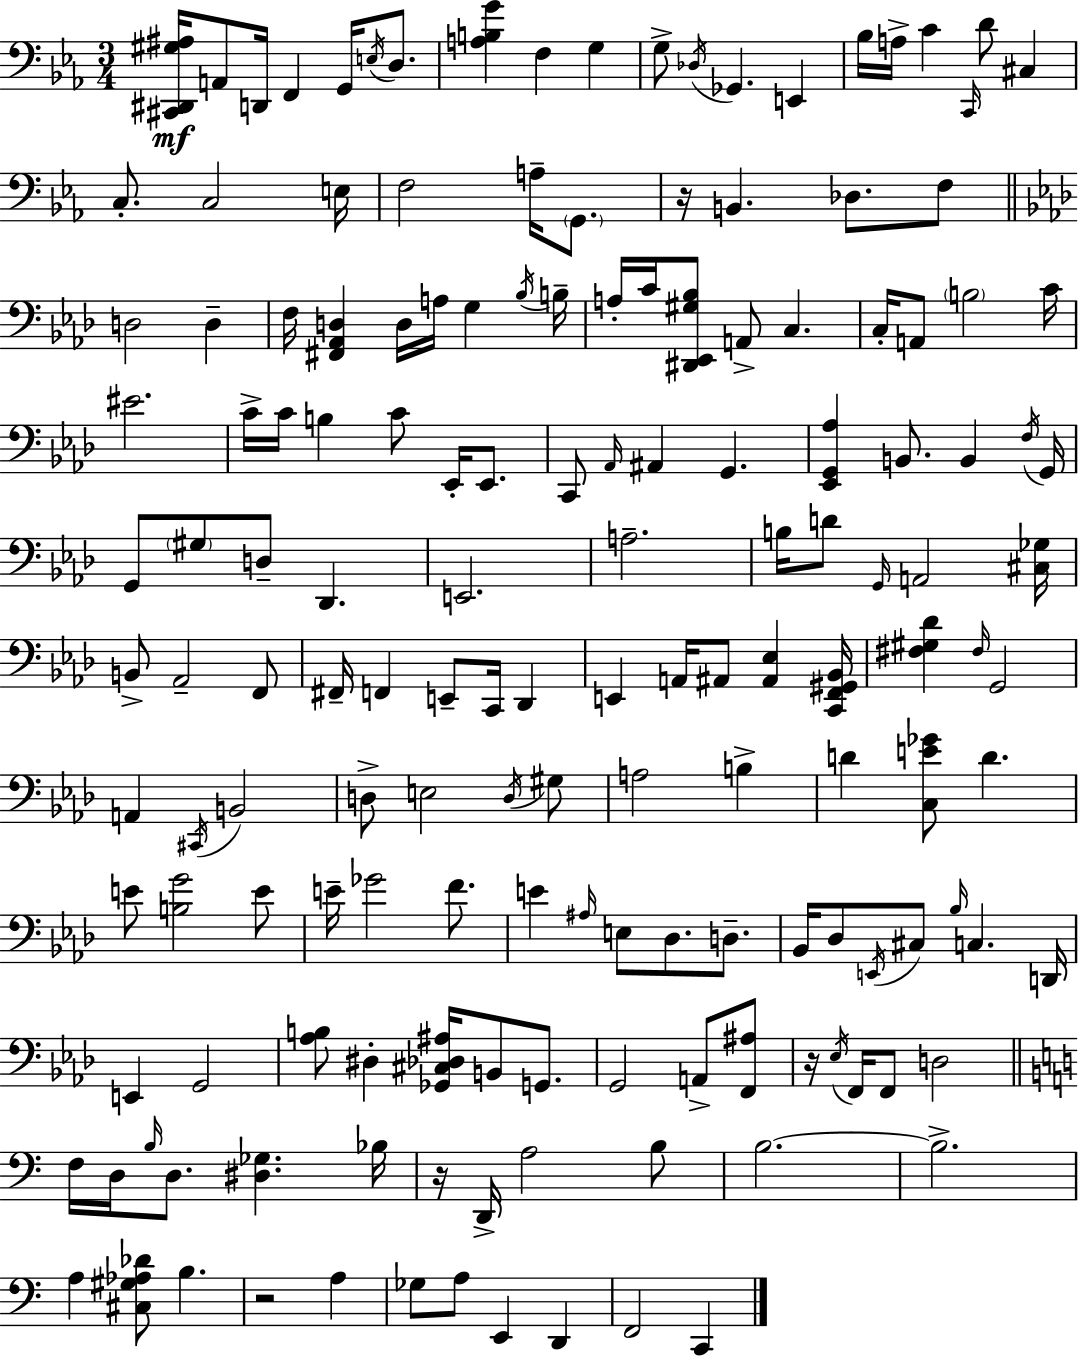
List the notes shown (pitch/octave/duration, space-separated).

[C#2,D#2,G#3,A#3]/s A2/e D2/s F2/q G2/s {E3/s} D3/e. [A3,B3,G4]/q F3/q G3/q G3/e {Db3/s} Gb2/q. E2/q Bb3/s A3/s C4/q {C2/s} D4/e C#3/q C3/e. C3/h E3/s F3/h A3/s G2/e. R/s B2/q. Db3/e. F3/e D3/h D3/q F3/s [F#2,Ab2,D3]/q D3/s A3/s G3/q {Bb3/s} B3/s A3/s C4/s [D#2,Eb2,G#3,Bb3]/e A2/e C3/q. C3/s A2/e B3/h C4/s E#4/h. C4/s C4/s B3/q C4/e Eb2/s Eb2/e. C2/e {Ab2/s} A#2/q G2/q. [Eb2,G2,Ab3]/q B2/e. B2/q {F3/s} G2/s G2/e G#3/e D3/e Db2/q. E2/h. A3/h. B3/s D4/e {G2/s} A2/h [C#3,Gb3]/s B2/e Ab2/h F2/e F#2/s F2/q E2/e C2/s Db2/q E2/q A2/s A#2/e [A#2,Eb3]/q [C2,F2,G#2,Bb2]/s [F#3,G#3,Db4]/q {F#3/s} G2/h A2/q {C#2/s} B2/h D3/e E3/h {D3/s} G#3/e A3/h B3/q D4/q [C3,E4,Gb4]/e D4/q. E4/e [B3,G4]/h E4/e E4/s Gb4/h F4/e. E4/q {A#3/s} E3/e Db3/e. D3/e. Bb2/s Db3/e {E2/s} C#3/e {Bb3/s} C3/q. D2/s E2/q G2/h [Ab3,B3]/e D#3/q [Gb2,C#3,Db3,A#3]/s B2/e G2/e. G2/h A2/e [F2,A#3]/e R/s {Eb3/s} F2/s F2/e D3/h F3/s D3/s {B3/s} D3/e. [D#3,Gb3]/q. Bb3/s R/s D2/s A3/h B3/e B3/h. B3/h. A3/q [C#3,G#3,Ab3,Db4]/e B3/q. R/h A3/q Gb3/e A3/e E2/q D2/q F2/h C2/q